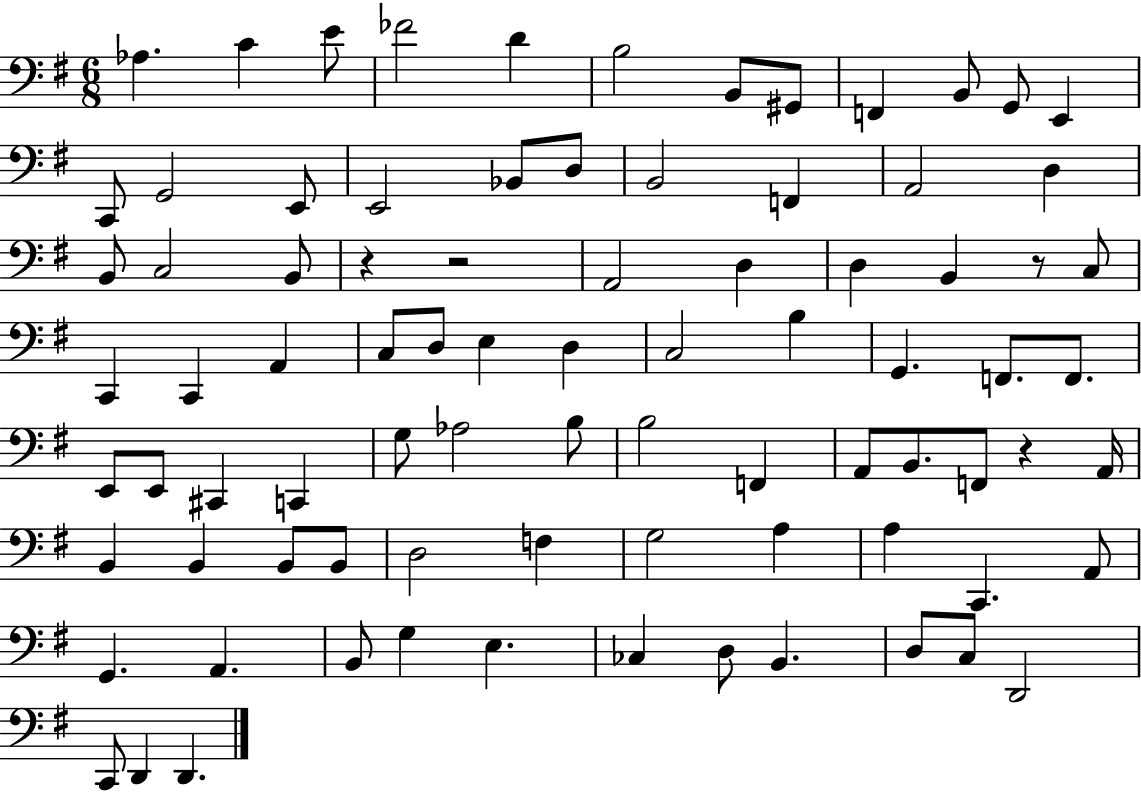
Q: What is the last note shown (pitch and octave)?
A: D2